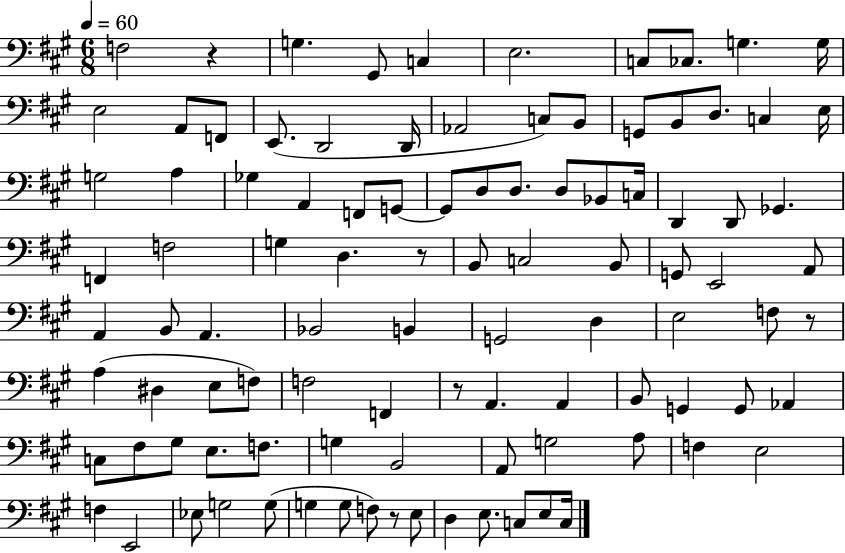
{
  \clef bass
  \numericTimeSignature
  \time 6/8
  \key a \major
  \tempo 4 = 60
  f2 r4 | g4. gis,8 c4 | e2. | c8 ces8. g4. g16 | \break e2 a,8 f,8 | e,8.( d,2 d,16 | aes,2 c8) b,8 | g,8 b,8 d8. c4 e16 | \break g2 a4 | ges4 a,4 f,8 g,8~ | g,8 d8 d8. d8 bes,8 c16 | d,4 d,8 ges,4. | \break f,4 f2 | g4 d4. r8 | b,8 c2 b,8 | g,8 e,2 a,8 | \break a,4 b,8 a,4. | bes,2 b,4 | g,2 d4 | e2 f8 r8 | \break a4( dis4 e8 f8) | f2 f,4 | r8 a,4. a,4 | b,8 g,4 g,8 aes,4 | \break c8 fis8 gis8 e8. f8. | g4 b,2 | a,8 g2 a8 | f4 e2 | \break f4 e,2 | ees8 g2 g8( | g4 g8 f8) r8 e8 | d4 e8. c8 e8 c16 | \break \bar "|."
}